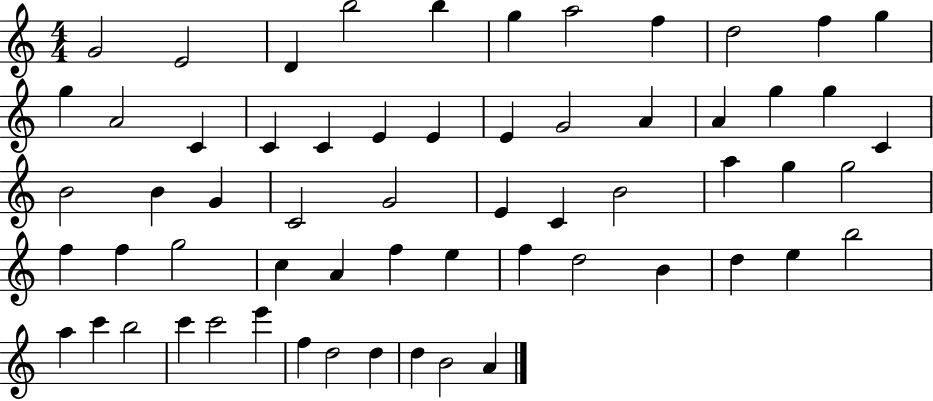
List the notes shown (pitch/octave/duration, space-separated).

G4/h E4/h D4/q B5/h B5/q G5/q A5/h F5/q D5/h F5/q G5/q G5/q A4/h C4/q C4/q C4/q E4/q E4/q E4/q G4/h A4/q A4/q G5/q G5/q C4/q B4/h B4/q G4/q C4/h G4/h E4/q C4/q B4/h A5/q G5/q G5/h F5/q F5/q G5/h C5/q A4/q F5/q E5/q F5/q D5/h B4/q D5/q E5/q B5/h A5/q C6/q B5/h C6/q C6/h E6/q F5/q D5/h D5/q D5/q B4/h A4/q